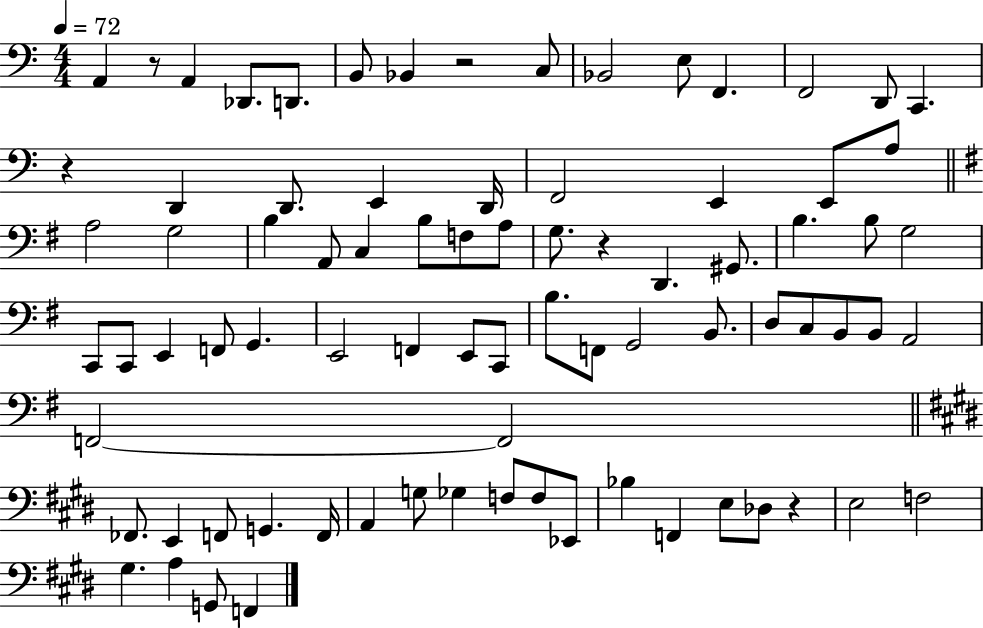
X:1
T:
M:4/4
L:1/8
Q:1/4=72
K:C clef=bass
A,,2 z A,,2 _D,,3/2 =D,,3/2 | B,, _B,,2 z4 C, | _B,,4 E, F,,3 | F,,4 D,, C,,3 |
z2 D,,2 D,,3/2 E,,2 D,,/2 | F,,4 E,,2 E,, A, ||
K:Em clef=bass
A,4 G,4 | B,2 A,, C,2 B, =F, A, | G,3/2 z2 D,,3 ^G,,3/2 | B,3 B, G,4 |
C,, C,, E,,2 =F,, G,,3 | E,,4 =F,,2 E,, C,, | B,3/2 =F,, G,,4 B,,3/2 | D, C, B,, B,, A,,4 |
=F,,4- =F,,4 ||
K:E clef=bass
_F,,3/2 E,,2 =F,, =G,,3 =F,,/2 | A,,2 =G, _G,2 =F, =F, _E,, | _B,2 =F,,2 E, _D, z2 | E,4 =F,4 |
G,3 A,2 =G,, =F,,2 |]